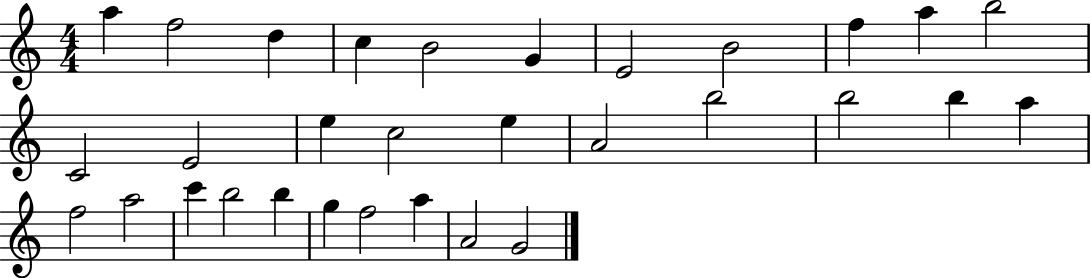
X:1
T:
M:4/4
L:1/8
K:C
a2 f4 d2 | c2 B4 G2 | E4 B4 | f2 a2 b4 |
C4 E4 | e2 c4 e2 | A4 b4 | b4 b2 a2 |
f4 a4 | c'2 b4 b2 | g2 f4 a2 | A4 G4 |]